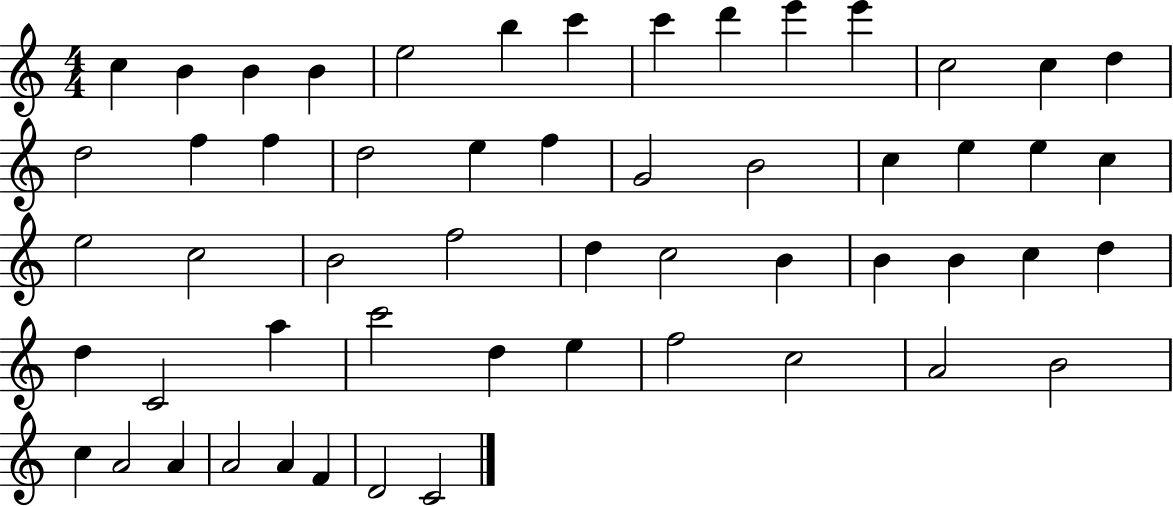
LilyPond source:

{
  \clef treble
  \numericTimeSignature
  \time 4/4
  \key c \major
  c''4 b'4 b'4 b'4 | e''2 b''4 c'''4 | c'''4 d'''4 e'''4 e'''4 | c''2 c''4 d''4 | \break d''2 f''4 f''4 | d''2 e''4 f''4 | g'2 b'2 | c''4 e''4 e''4 c''4 | \break e''2 c''2 | b'2 f''2 | d''4 c''2 b'4 | b'4 b'4 c''4 d''4 | \break d''4 c'2 a''4 | c'''2 d''4 e''4 | f''2 c''2 | a'2 b'2 | \break c''4 a'2 a'4 | a'2 a'4 f'4 | d'2 c'2 | \bar "|."
}